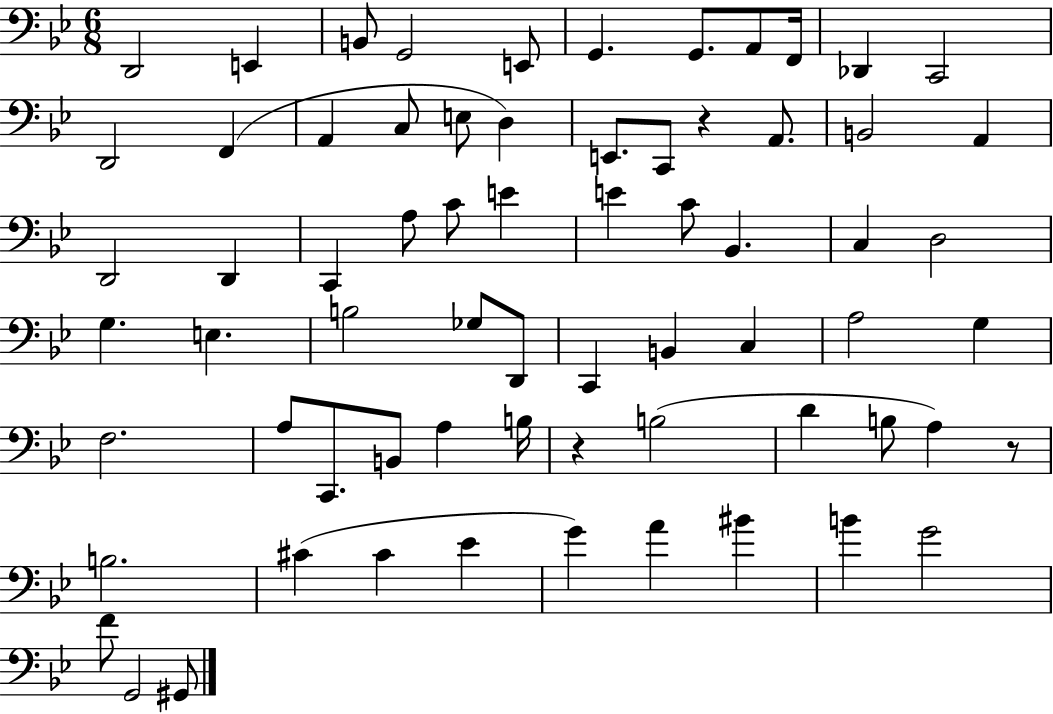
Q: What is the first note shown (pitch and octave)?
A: D2